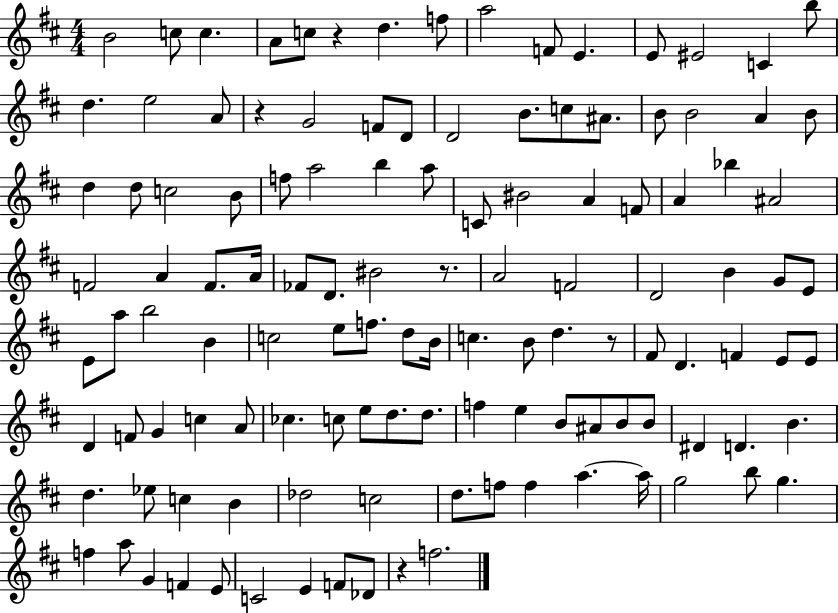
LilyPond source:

{
  \clef treble
  \numericTimeSignature
  \time 4/4
  \key d \major
  b'2 c''8 c''4. | a'8 c''8 r4 d''4. f''8 | a''2 f'8 e'4. | e'8 eis'2 c'4 b''8 | \break d''4. e''2 a'8 | r4 g'2 f'8 d'8 | d'2 b'8. c''8 ais'8. | b'8 b'2 a'4 b'8 | \break d''4 d''8 c''2 b'8 | f''8 a''2 b''4 a''8 | c'8 bis'2 a'4 f'8 | a'4 bes''4 ais'2 | \break f'2 a'4 f'8. a'16 | fes'8 d'8. bis'2 r8. | a'2 f'2 | d'2 b'4 g'8 e'8 | \break e'8 a''8 b''2 b'4 | c''2 e''8 f''8. d''8 b'16 | c''4. b'8 d''4. r8 | fis'8 d'4. f'4 e'8 e'8 | \break d'4 f'8 g'4 c''4 a'8 | ces''4. c''8 e''8 d''8. d''8. | f''4 e''4 b'8 ais'8 b'8 b'8 | dis'4 d'4. b'4. | \break d''4. ees''8 c''4 b'4 | des''2 c''2 | d''8. f''8 f''4 a''4.~ a''16 | g''2 b''8 g''4. | \break f''4 a''8 g'4 f'4 e'8 | c'2 e'4 f'8 des'8 | r4 f''2. | \bar "|."
}